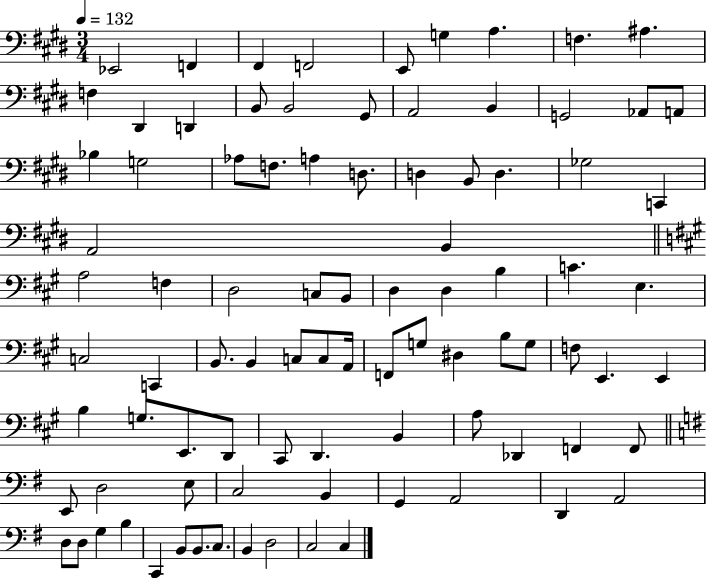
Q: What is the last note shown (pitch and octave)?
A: C3